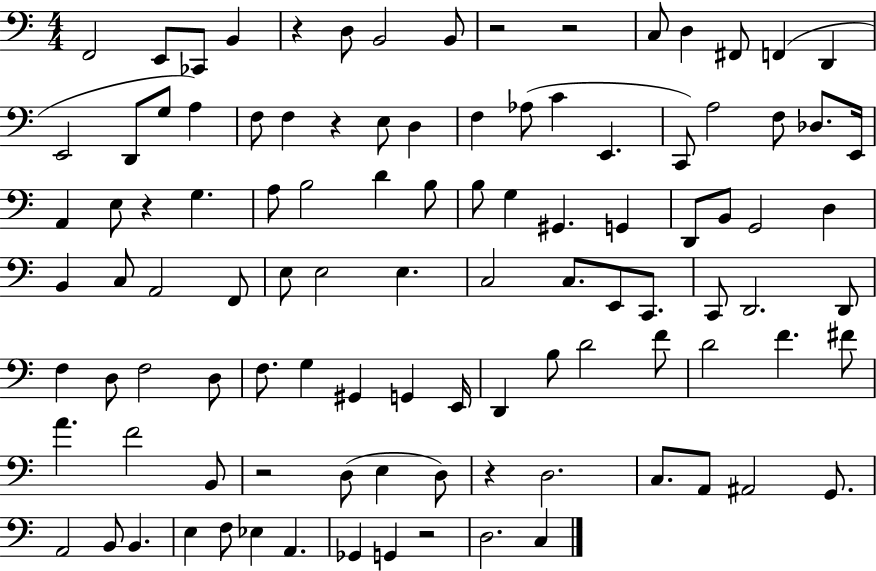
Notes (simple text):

F2/h E2/e Cb2/e B2/q R/q D3/e B2/h B2/e R/h R/h C3/e D3/q F#2/e F2/q D2/q E2/h D2/e G3/e A3/q F3/e F3/q R/q E3/e D3/q F3/q Ab3/e C4/q E2/q. C2/e A3/h F3/e Db3/e. E2/s A2/q E3/e R/q G3/q. A3/e B3/h D4/q B3/e B3/e G3/q G#2/q. G2/q D2/e B2/e G2/h D3/q B2/q C3/e A2/h F2/e E3/e E3/h E3/q. C3/h C3/e. E2/e C2/e. C2/e D2/h. D2/e F3/q D3/e F3/h D3/e F3/e. G3/q G#2/q G2/q E2/s D2/q B3/e D4/h F4/e D4/h F4/q. F#4/e A4/q. F4/h B2/e R/h D3/e E3/q D3/e R/q D3/h. C3/e. A2/e A#2/h G2/e. A2/h B2/e B2/q. E3/q F3/e Eb3/q A2/q. Gb2/q G2/q R/h D3/h. C3/q